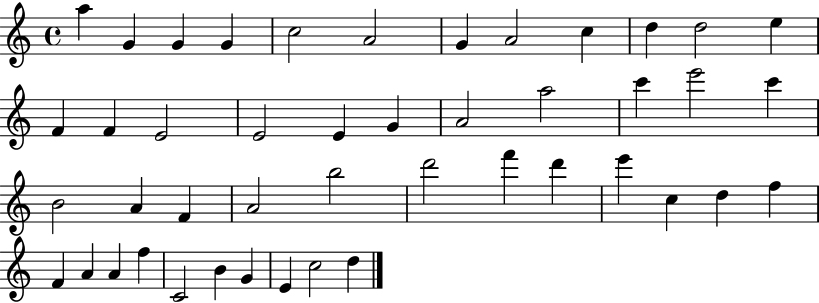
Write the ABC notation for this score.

X:1
T:
M:C
L:1/8
K:C
a2 G2 G2 G2 | c4 A4 | G2 A4 c2 | d2 d4 e2 |
F2 F2 E4 | E4 E2 G2 | A4 a4 | c'2 e'4 c'2 |
B4 A2 F2 | A4 b4 | d'4 f'2 d'2 | e'2 c2 d2 f2 |
F2 A2 A2 f2 | C4 B2 G2 | E2 c4 d2 |]